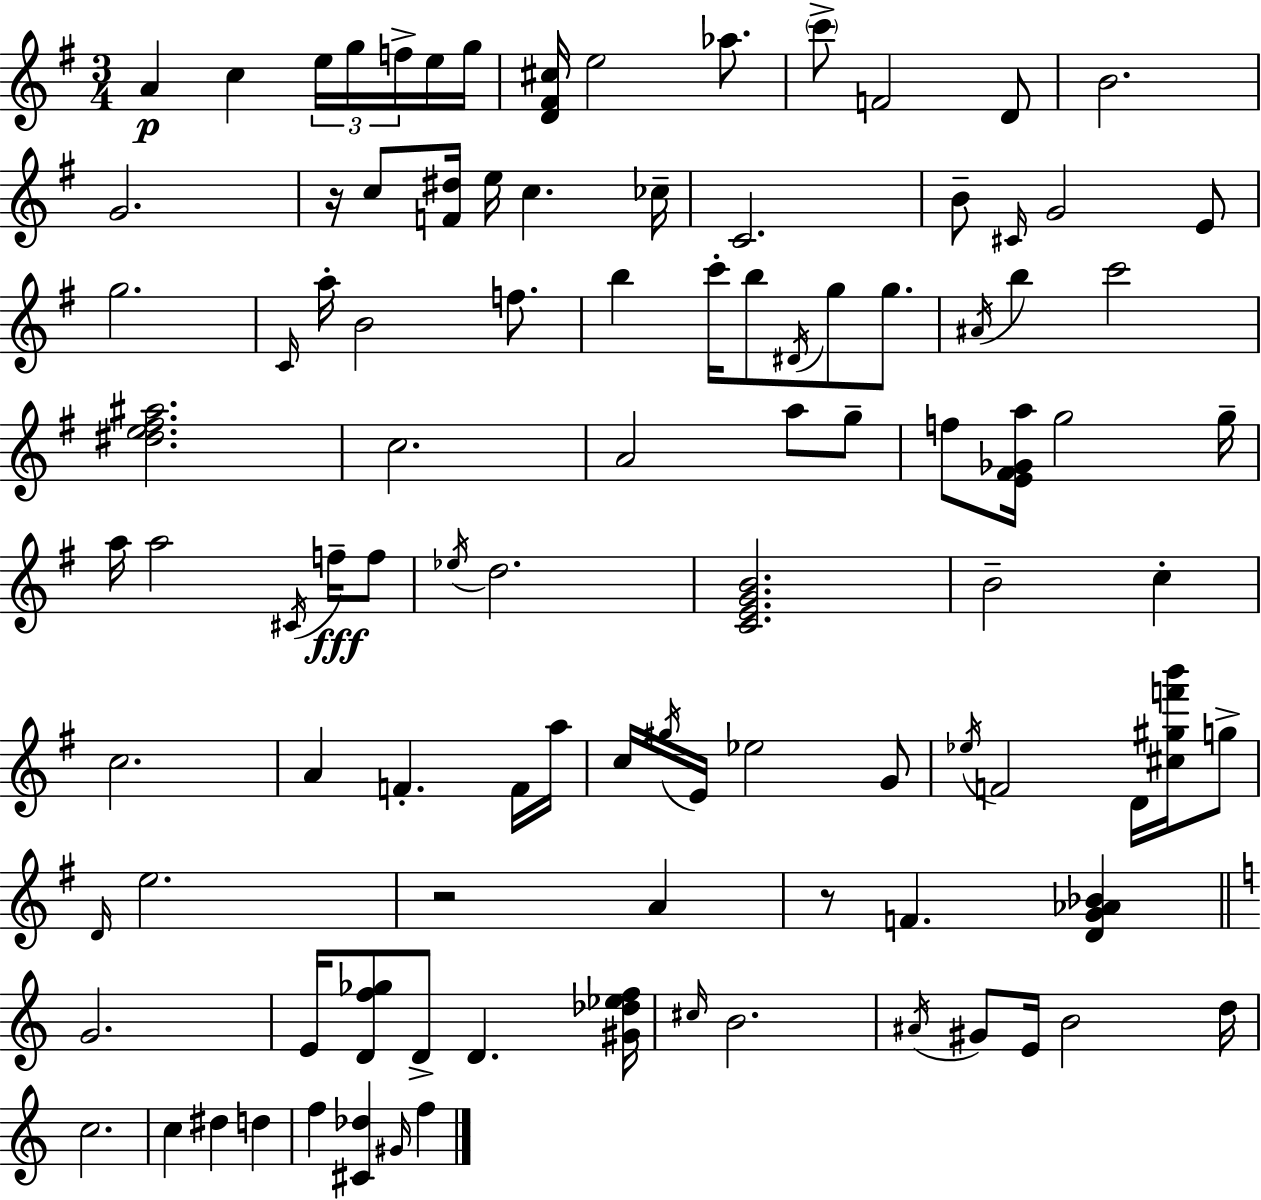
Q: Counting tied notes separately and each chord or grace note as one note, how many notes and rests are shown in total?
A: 102